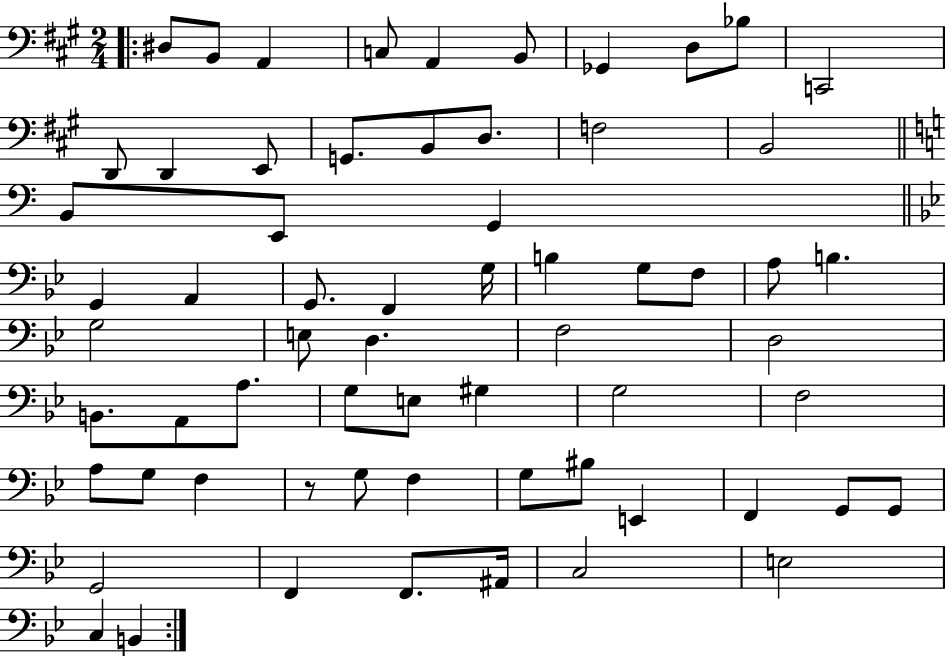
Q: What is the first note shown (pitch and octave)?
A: D#3